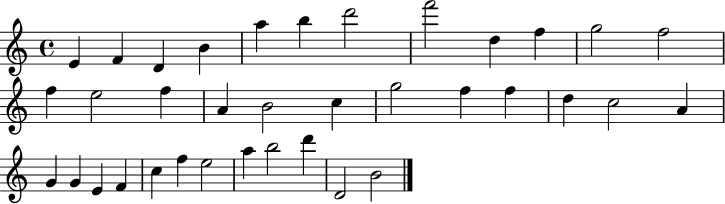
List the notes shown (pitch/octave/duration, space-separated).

E4/q F4/q D4/q B4/q A5/q B5/q D6/h F6/h D5/q F5/q G5/h F5/h F5/q E5/h F5/q A4/q B4/h C5/q G5/h F5/q F5/q D5/q C5/h A4/q G4/q G4/q E4/q F4/q C5/q F5/q E5/h A5/q B5/h D6/q D4/h B4/h